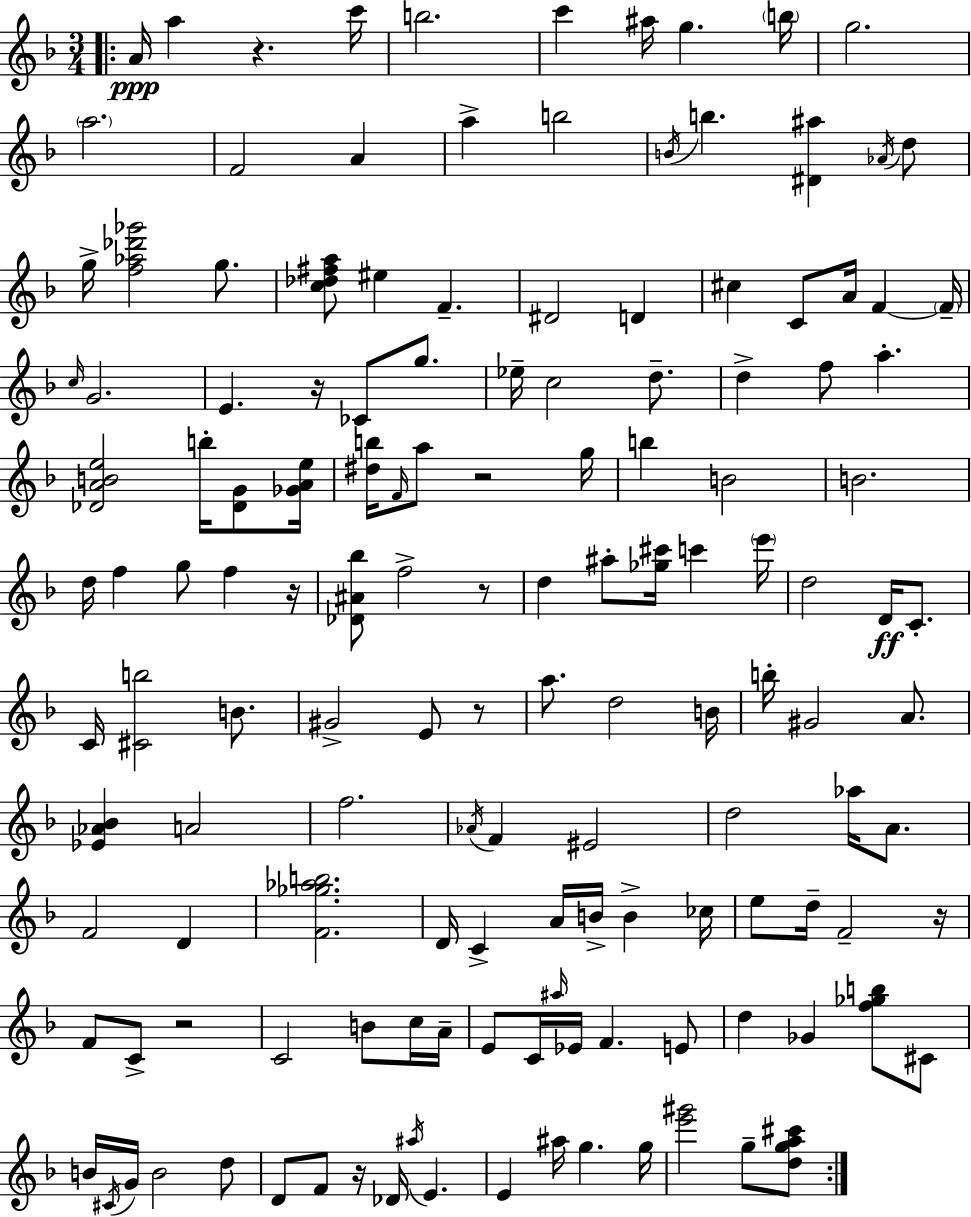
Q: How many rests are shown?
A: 9